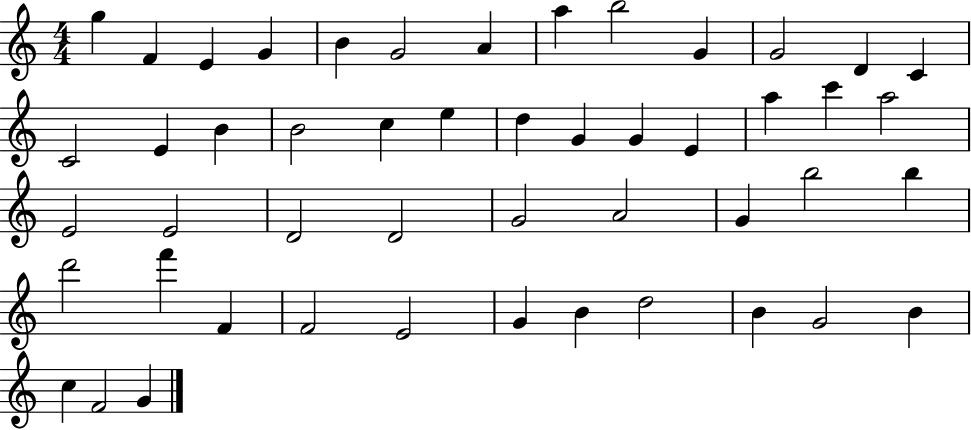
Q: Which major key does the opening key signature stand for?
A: C major